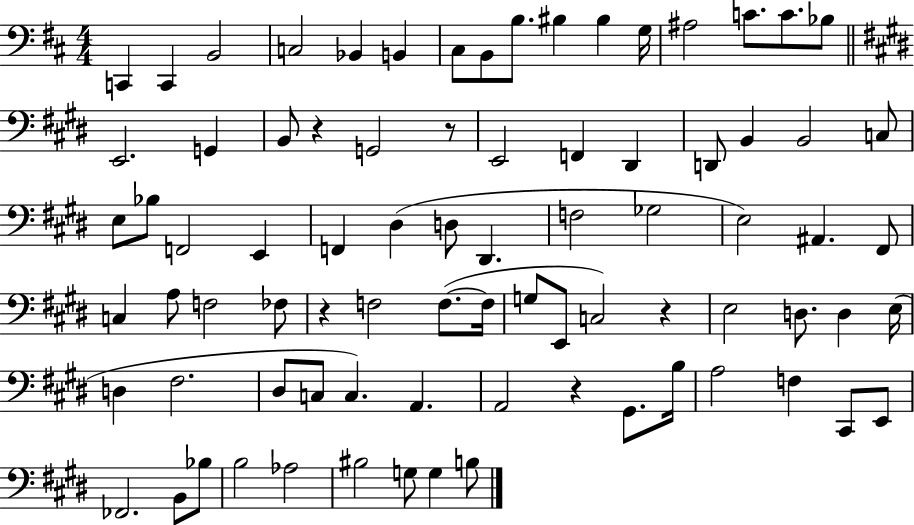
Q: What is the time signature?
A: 4/4